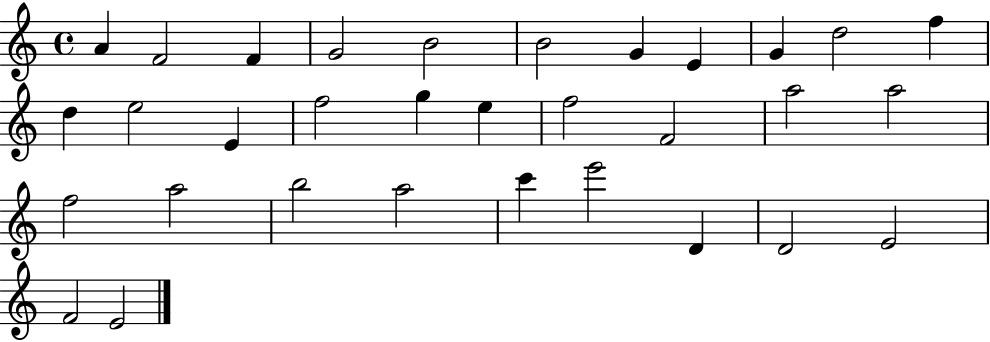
{
  \clef treble
  \time 4/4
  \defaultTimeSignature
  \key c \major
  a'4 f'2 f'4 | g'2 b'2 | b'2 g'4 e'4 | g'4 d''2 f''4 | \break d''4 e''2 e'4 | f''2 g''4 e''4 | f''2 f'2 | a''2 a''2 | \break f''2 a''2 | b''2 a''2 | c'''4 e'''2 d'4 | d'2 e'2 | \break f'2 e'2 | \bar "|."
}